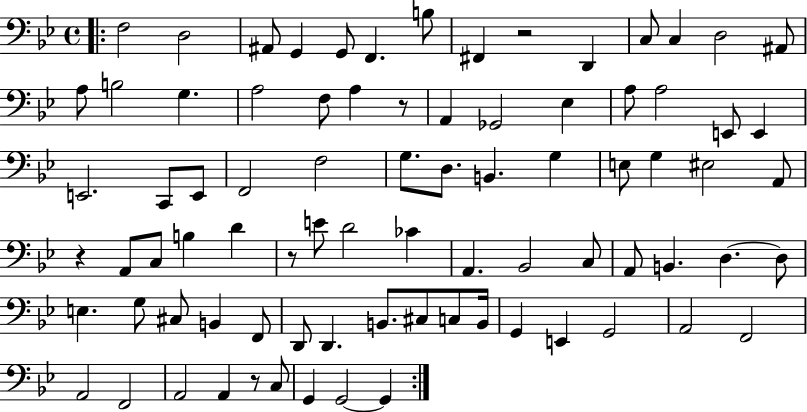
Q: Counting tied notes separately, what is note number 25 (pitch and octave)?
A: E2